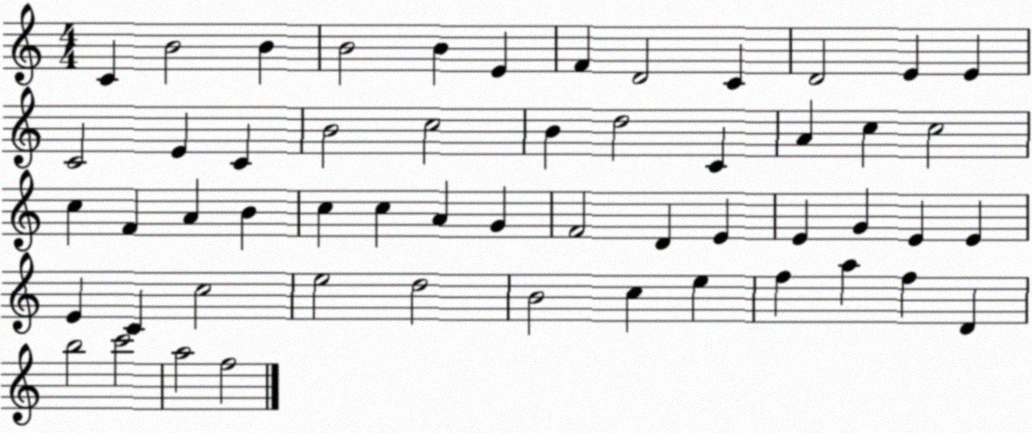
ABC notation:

X:1
T:
M:4/4
L:1/8
K:C
C2 B4 B2 | B4 B2 E2 | F2 D4 C2 | D4 E2 E2 |
C4 E2 C2 | B4 c4 | B2 d4 C2 | A2 c2 c4 |
c2 F2 A2 B2 | c2 c2 A2 G2 | F4 D2 E2 | E2 G2 E2 E2 |
E2 C2 c4 | e4 d4 | B4 c2 e2 | f2 a2 f2 D2 |
b4 c'4 | a4 f4 |]